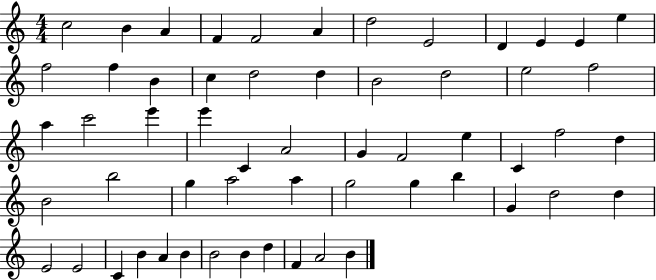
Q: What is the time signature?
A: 4/4